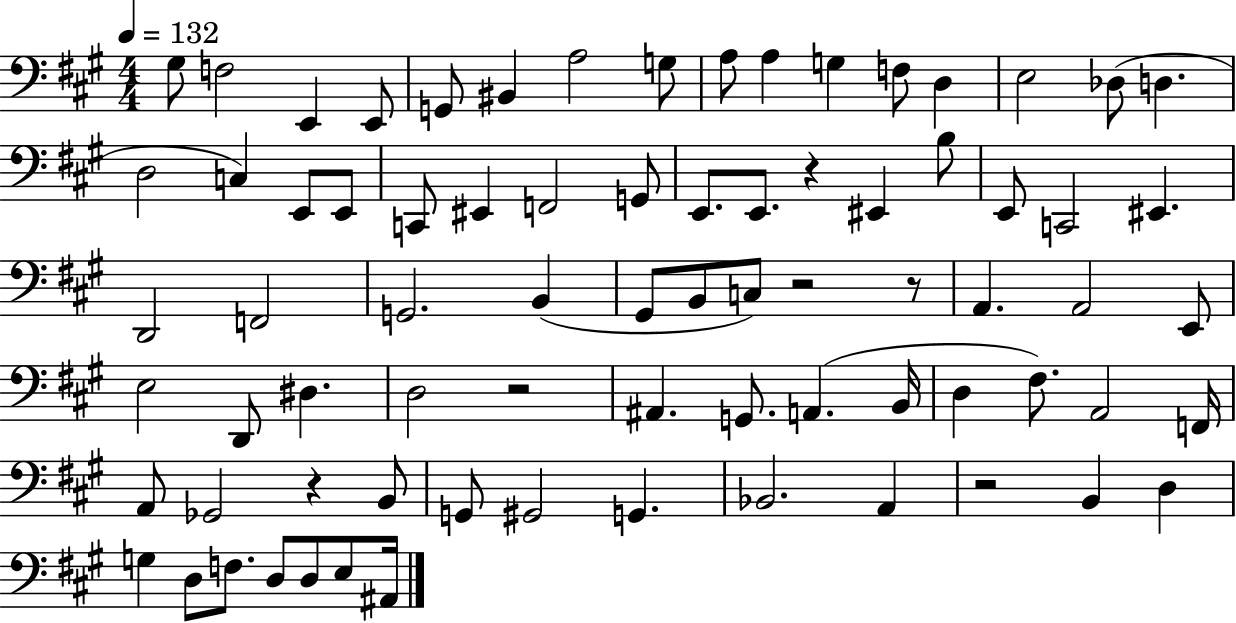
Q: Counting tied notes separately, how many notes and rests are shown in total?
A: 76